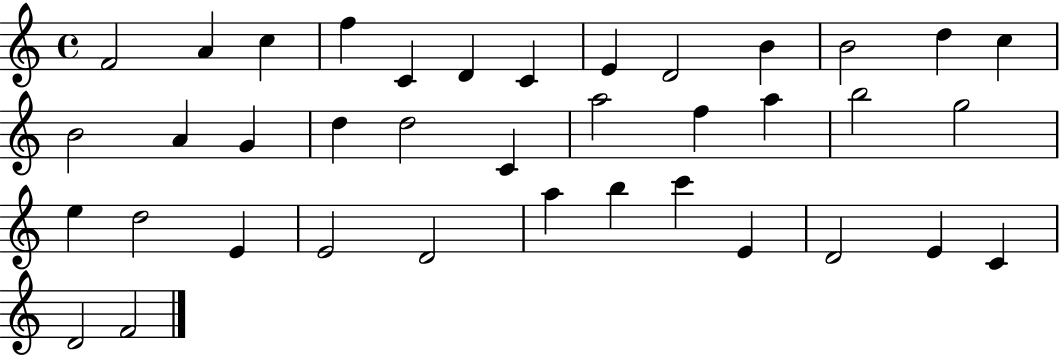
{
  \clef treble
  \time 4/4
  \defaultTimeSignature
  \key c \major
  f'2 a'4 c''4 | f''4 c'4 d'4 c'4 | e'4 d'2 b'4 | b'2 d''4 c''4 | \break b'2 a'4 g'4 | d''4 d''2 c'4 | a''2 f''4 a''4 | b''2 g''2 | \break e''4 d''2 e'4 | e'2 d'2 | a''4 b''4 c'''4 e'4 | d'2 e'4 c'4 | \break d'2 f'2 | \bar "|."
}